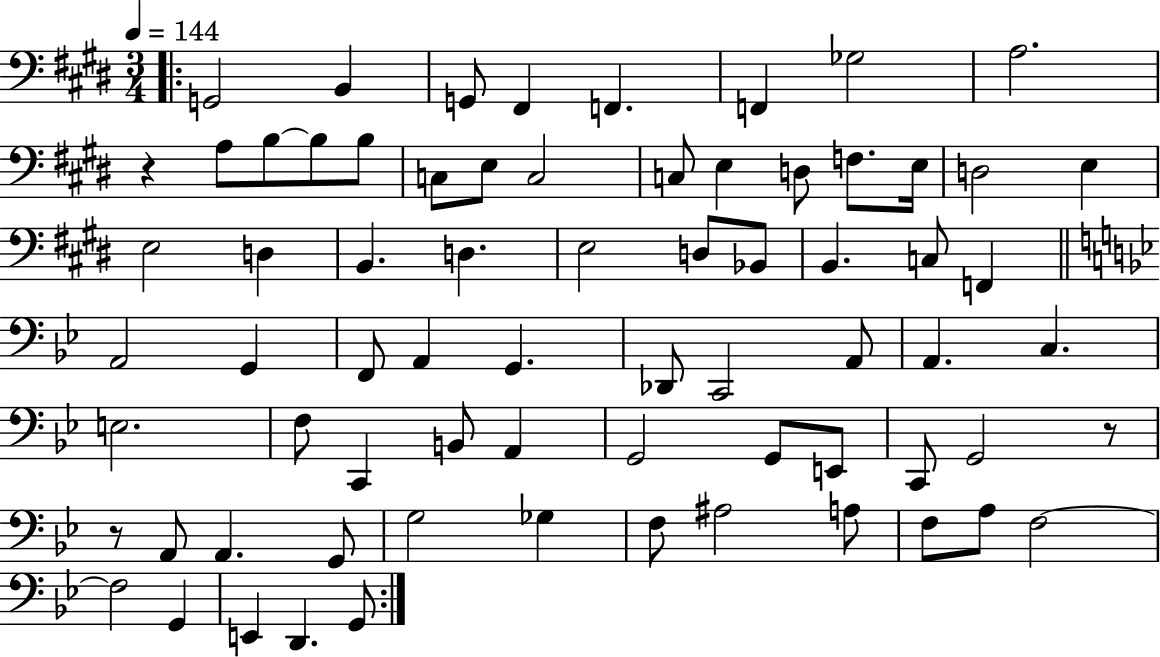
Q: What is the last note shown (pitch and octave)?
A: G2